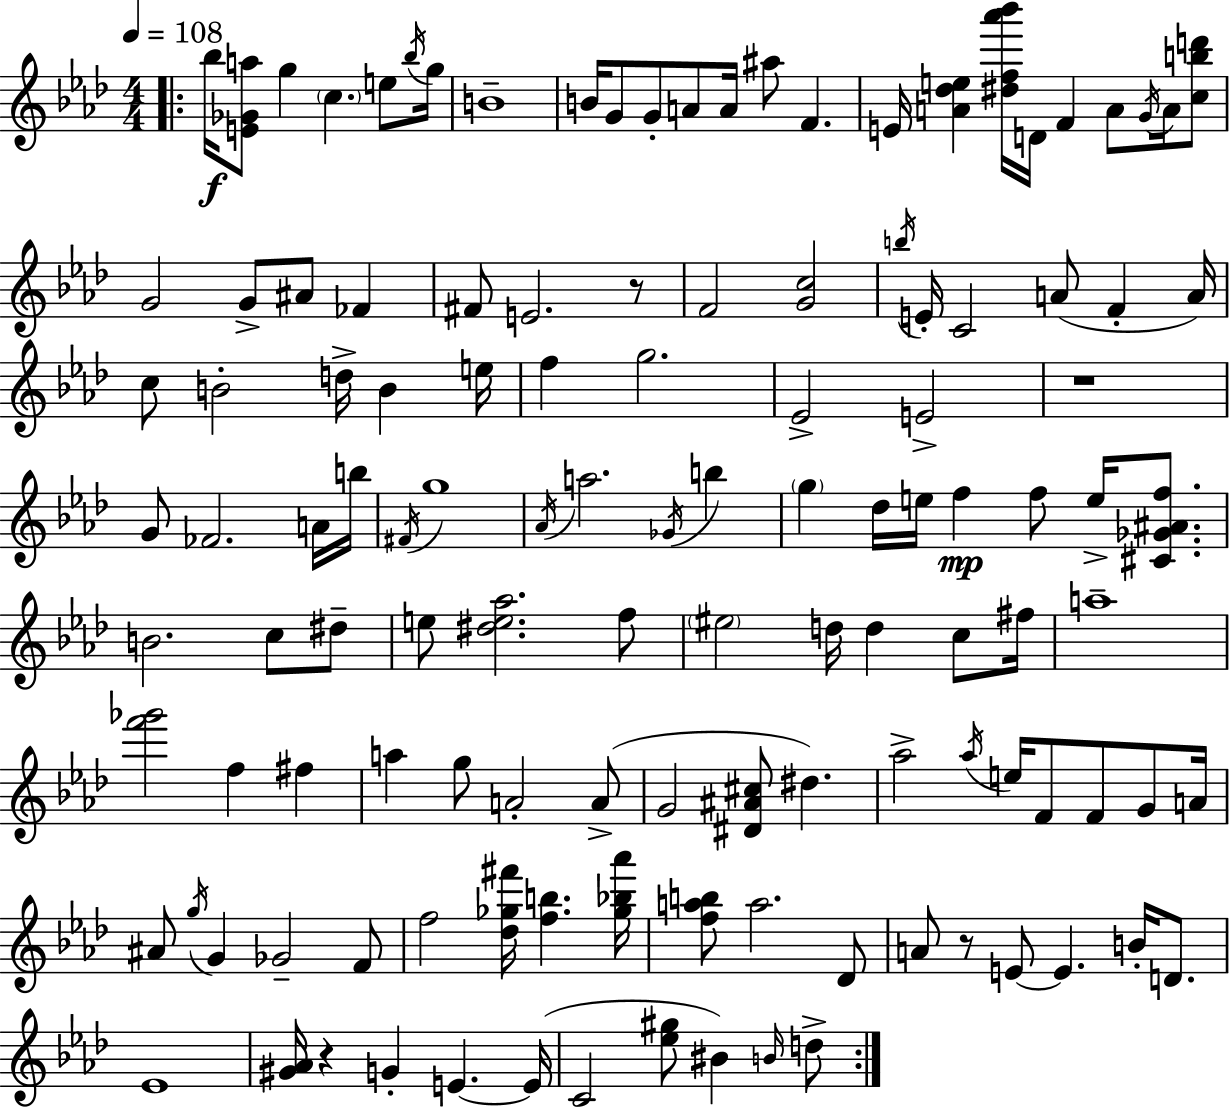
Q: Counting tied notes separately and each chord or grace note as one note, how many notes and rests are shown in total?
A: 124